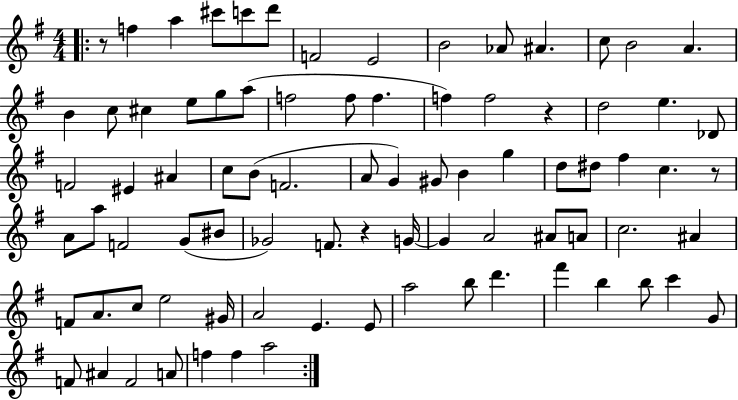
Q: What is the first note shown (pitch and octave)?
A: F5